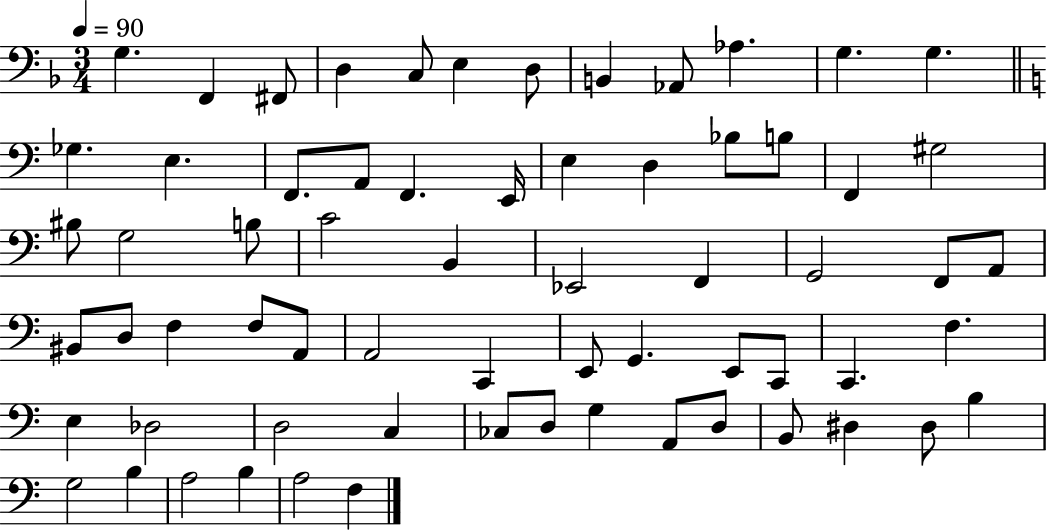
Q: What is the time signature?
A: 3/4